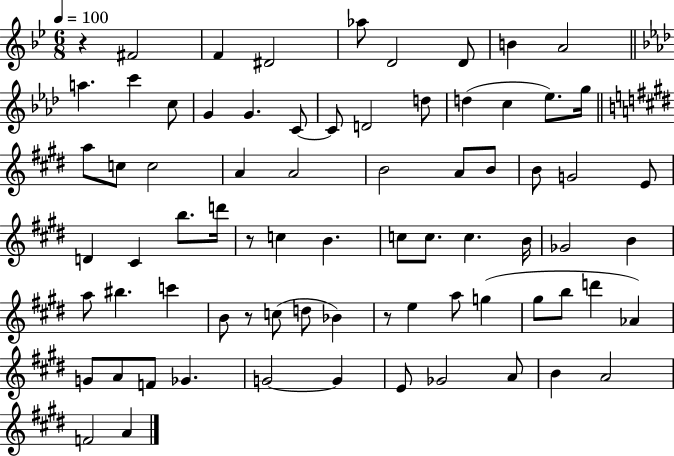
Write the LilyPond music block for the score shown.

{
  \clef treble
  \numericTimeSignature
  \time 6/8
  \key bes \major
  \tempo 4 = 100
  r4 fis'2 | f'4 dis'2 | aes''8 d'2 d'8 | b'4 a'2 | \break \bar "||" \break \key aes \major a''4. c'''4 c''8 | g'4 g'4. c'8~ | c'8 d'2 d''8 | d''4( c''4 ees''8.) g''16 | \break \bar "||" \break \key e \major a''8 c''8 c''2 | a'4 a'2 | b'2 a'8 b'8 | b'8 g'2 e'8 | \break d'4 cis'4 b''8. d'''16 | r8 c''4 b'4. | c''8 c''8. c''4. b'16 | ges'2 b'4 | \break a''8 bis''4. c'''4 | b'8 r8 c''8( d''8 bes'4) | r8 e''4 a''8 g''4( | gis''8 b''8 d'''4 aes'4) | \break g'8 a'8 f'8 ges'4. | g'2~ g'4 | e'8 ges'2 a'8 | b'4 a'2 | \break f'2 a'4 | \bar "|."
}